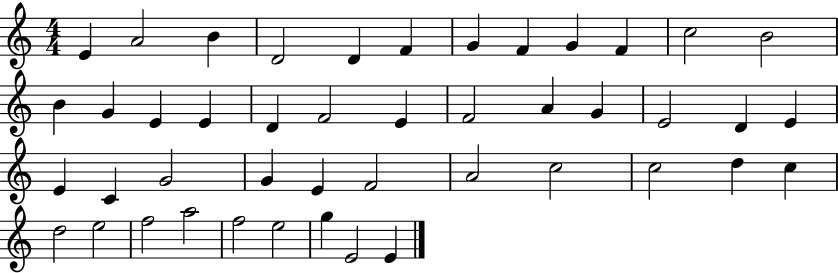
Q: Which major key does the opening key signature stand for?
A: C major